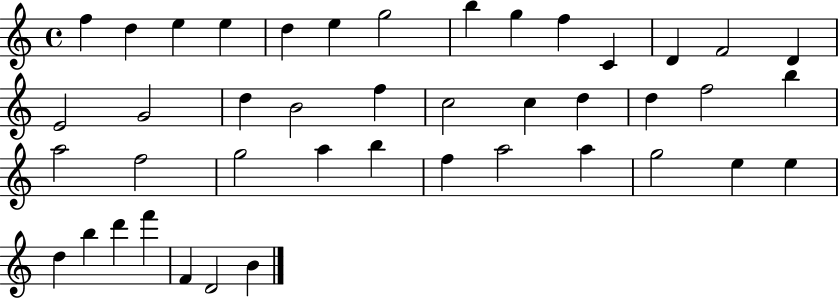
{
  \clef treble
  \time 4/4
  \defaultTimeSignature
  \key c \major
  f''4 d''4 e''4 e''4 | d''4 e''4 g''2 | b''4 g''4 f''4 c'4 | d'4 f'2 d'4 | \break e'2 g'2 | d''4 b'2 f''4 | c''2 c''4 d''4 | d''4 f''2 b''4 | \break a''2 f''2 | g''2 a''4 b''4 | f''4 a''2 a''4 | g''2 e''4 e''4 | \break d''4 b''4 d'''4 f'''4 | f'4 d'2 b'4 | \bar "|."
}